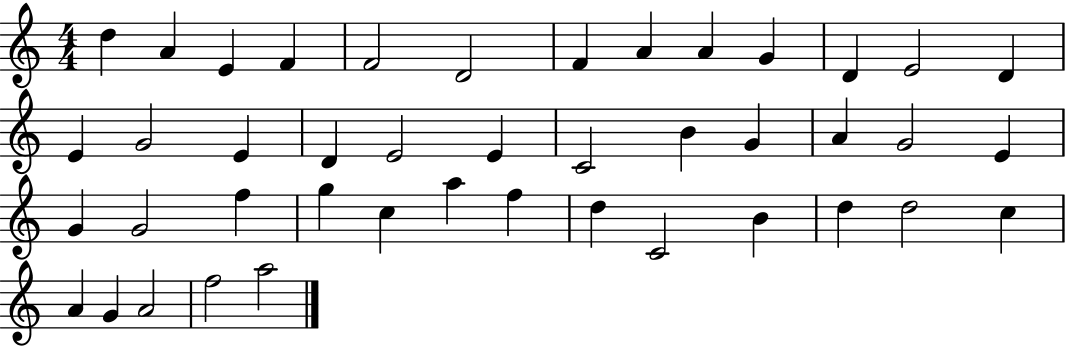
X:1
T:
M:4/4
L:1/8
K:C
d2 A2 E2 F2 | F4 D4 | F2 A2 A2 G2 | D2 E4 D2 |
E2 G4 E2 | D2 E4 E2 | C4 B2 G2 | A2 G4 E2 |
G2 G4 f2 | g2 c2 a2 f2 | d2 C4 B2 | d2 d4 c2 |
A2 G2 A4 | f4 a4 |]